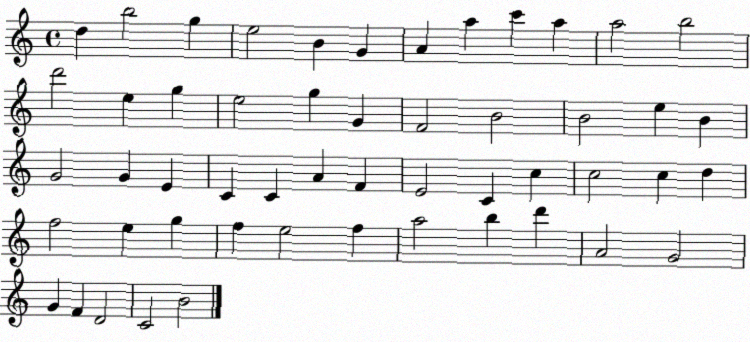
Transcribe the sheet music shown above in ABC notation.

X:1
T:
M:C
L:1/8
K:C
d2 b4 g2 | e4 B2 G2 | A2 a2 c'2 a2 | a4 b4 |
d'4 e2 g2 | e4 g2 G2 | F4 B4 | B4 e2 B2 |
G4 G2 E2 | C2 C2 A2 F2 | E4 C2 c2 | c4 c2 d2 |
f4 e2 g2 | f2 e4 f2 | a4 b2 d'2 | A4 G4 |
G2 F2 D4 | C4 B4 |]